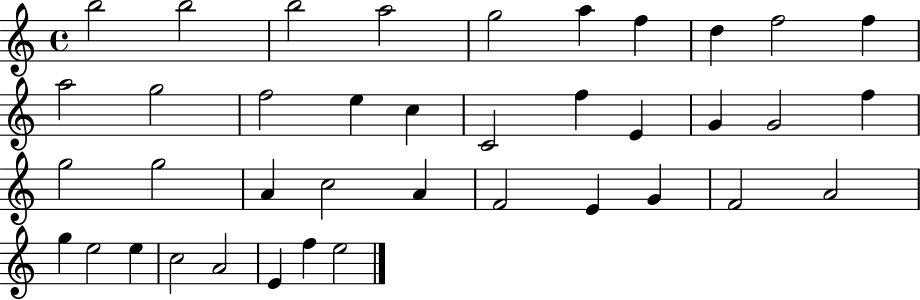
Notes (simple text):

B5/h B5/h B5/h A5/h G5/h A5/q F5/q D5/q F5/h F5/q A5/h G5/h F5/h E5/q C5/q C4/h F5/q E4/q G4/q G4/h F5/q G5/h G5/h A4/q C5/h A4/q F4/h E4/q G4/q F4/h A4/h G5/q E5/h E5/q C5/h A4/h E4/q F5/q E5/h